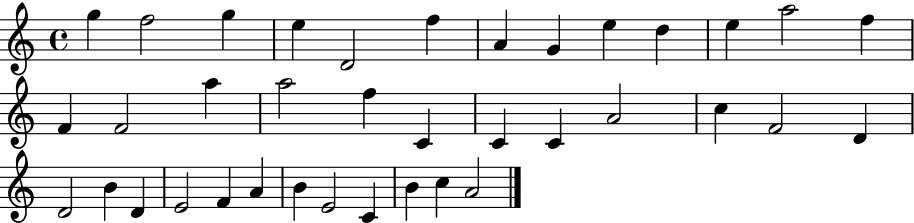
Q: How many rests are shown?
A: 0